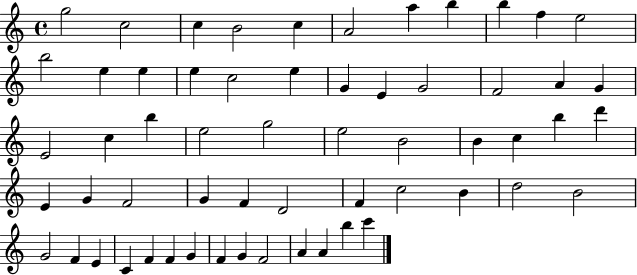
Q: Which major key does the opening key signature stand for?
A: C major